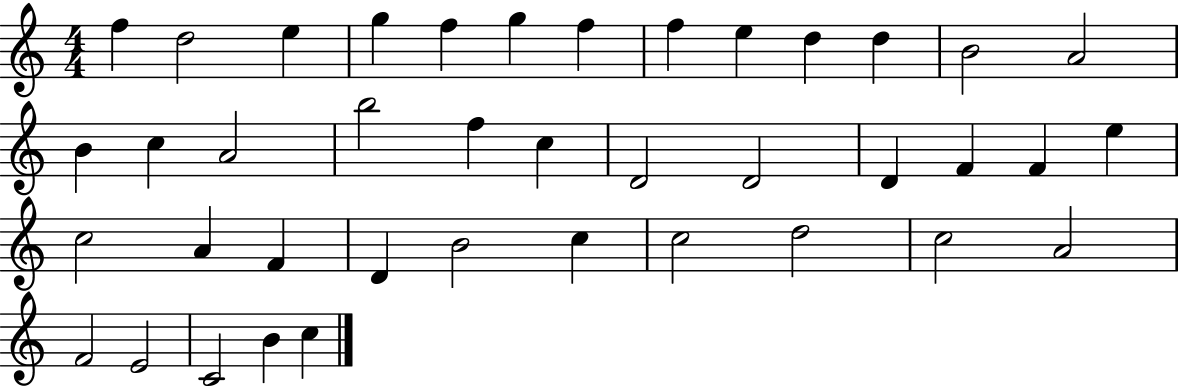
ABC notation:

X:1
T:
M:4/4
L:1/8
K:C
f2 d4 e2 | g2 f2 g2 f2 | f2 e2 d2 d2 | B4 A4 |
B2 c2 A4 | b4 f2 c2 | D4 D4 | D2 F2 F2 e2 |
c4 A2 F2 | D2 B4 c2 | c4 d4 | c4 A4 |
F4 E4 | C4 B2 c2 |]